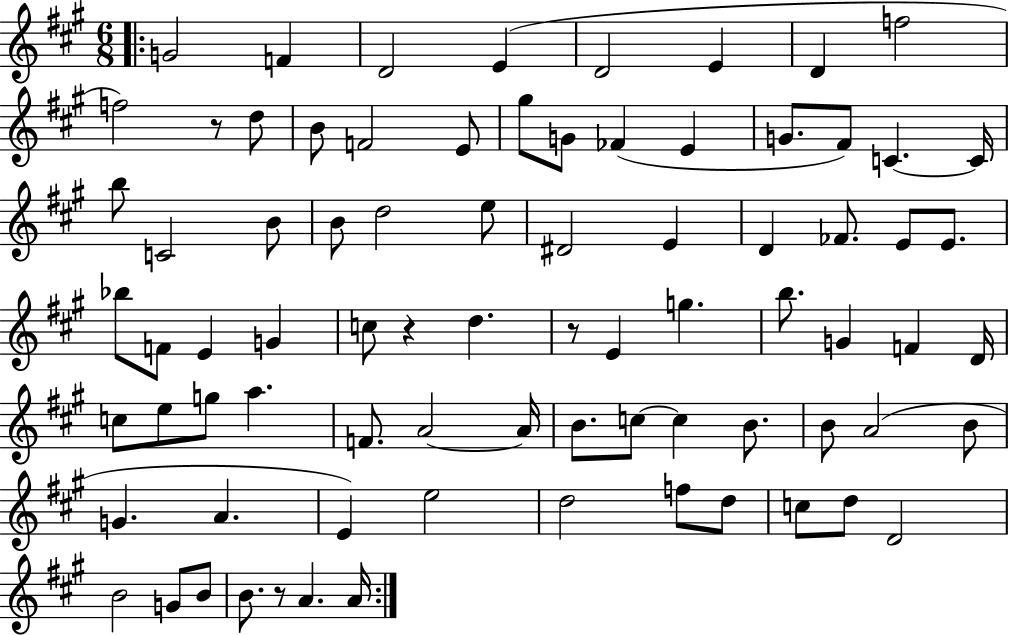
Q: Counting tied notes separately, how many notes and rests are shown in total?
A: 79